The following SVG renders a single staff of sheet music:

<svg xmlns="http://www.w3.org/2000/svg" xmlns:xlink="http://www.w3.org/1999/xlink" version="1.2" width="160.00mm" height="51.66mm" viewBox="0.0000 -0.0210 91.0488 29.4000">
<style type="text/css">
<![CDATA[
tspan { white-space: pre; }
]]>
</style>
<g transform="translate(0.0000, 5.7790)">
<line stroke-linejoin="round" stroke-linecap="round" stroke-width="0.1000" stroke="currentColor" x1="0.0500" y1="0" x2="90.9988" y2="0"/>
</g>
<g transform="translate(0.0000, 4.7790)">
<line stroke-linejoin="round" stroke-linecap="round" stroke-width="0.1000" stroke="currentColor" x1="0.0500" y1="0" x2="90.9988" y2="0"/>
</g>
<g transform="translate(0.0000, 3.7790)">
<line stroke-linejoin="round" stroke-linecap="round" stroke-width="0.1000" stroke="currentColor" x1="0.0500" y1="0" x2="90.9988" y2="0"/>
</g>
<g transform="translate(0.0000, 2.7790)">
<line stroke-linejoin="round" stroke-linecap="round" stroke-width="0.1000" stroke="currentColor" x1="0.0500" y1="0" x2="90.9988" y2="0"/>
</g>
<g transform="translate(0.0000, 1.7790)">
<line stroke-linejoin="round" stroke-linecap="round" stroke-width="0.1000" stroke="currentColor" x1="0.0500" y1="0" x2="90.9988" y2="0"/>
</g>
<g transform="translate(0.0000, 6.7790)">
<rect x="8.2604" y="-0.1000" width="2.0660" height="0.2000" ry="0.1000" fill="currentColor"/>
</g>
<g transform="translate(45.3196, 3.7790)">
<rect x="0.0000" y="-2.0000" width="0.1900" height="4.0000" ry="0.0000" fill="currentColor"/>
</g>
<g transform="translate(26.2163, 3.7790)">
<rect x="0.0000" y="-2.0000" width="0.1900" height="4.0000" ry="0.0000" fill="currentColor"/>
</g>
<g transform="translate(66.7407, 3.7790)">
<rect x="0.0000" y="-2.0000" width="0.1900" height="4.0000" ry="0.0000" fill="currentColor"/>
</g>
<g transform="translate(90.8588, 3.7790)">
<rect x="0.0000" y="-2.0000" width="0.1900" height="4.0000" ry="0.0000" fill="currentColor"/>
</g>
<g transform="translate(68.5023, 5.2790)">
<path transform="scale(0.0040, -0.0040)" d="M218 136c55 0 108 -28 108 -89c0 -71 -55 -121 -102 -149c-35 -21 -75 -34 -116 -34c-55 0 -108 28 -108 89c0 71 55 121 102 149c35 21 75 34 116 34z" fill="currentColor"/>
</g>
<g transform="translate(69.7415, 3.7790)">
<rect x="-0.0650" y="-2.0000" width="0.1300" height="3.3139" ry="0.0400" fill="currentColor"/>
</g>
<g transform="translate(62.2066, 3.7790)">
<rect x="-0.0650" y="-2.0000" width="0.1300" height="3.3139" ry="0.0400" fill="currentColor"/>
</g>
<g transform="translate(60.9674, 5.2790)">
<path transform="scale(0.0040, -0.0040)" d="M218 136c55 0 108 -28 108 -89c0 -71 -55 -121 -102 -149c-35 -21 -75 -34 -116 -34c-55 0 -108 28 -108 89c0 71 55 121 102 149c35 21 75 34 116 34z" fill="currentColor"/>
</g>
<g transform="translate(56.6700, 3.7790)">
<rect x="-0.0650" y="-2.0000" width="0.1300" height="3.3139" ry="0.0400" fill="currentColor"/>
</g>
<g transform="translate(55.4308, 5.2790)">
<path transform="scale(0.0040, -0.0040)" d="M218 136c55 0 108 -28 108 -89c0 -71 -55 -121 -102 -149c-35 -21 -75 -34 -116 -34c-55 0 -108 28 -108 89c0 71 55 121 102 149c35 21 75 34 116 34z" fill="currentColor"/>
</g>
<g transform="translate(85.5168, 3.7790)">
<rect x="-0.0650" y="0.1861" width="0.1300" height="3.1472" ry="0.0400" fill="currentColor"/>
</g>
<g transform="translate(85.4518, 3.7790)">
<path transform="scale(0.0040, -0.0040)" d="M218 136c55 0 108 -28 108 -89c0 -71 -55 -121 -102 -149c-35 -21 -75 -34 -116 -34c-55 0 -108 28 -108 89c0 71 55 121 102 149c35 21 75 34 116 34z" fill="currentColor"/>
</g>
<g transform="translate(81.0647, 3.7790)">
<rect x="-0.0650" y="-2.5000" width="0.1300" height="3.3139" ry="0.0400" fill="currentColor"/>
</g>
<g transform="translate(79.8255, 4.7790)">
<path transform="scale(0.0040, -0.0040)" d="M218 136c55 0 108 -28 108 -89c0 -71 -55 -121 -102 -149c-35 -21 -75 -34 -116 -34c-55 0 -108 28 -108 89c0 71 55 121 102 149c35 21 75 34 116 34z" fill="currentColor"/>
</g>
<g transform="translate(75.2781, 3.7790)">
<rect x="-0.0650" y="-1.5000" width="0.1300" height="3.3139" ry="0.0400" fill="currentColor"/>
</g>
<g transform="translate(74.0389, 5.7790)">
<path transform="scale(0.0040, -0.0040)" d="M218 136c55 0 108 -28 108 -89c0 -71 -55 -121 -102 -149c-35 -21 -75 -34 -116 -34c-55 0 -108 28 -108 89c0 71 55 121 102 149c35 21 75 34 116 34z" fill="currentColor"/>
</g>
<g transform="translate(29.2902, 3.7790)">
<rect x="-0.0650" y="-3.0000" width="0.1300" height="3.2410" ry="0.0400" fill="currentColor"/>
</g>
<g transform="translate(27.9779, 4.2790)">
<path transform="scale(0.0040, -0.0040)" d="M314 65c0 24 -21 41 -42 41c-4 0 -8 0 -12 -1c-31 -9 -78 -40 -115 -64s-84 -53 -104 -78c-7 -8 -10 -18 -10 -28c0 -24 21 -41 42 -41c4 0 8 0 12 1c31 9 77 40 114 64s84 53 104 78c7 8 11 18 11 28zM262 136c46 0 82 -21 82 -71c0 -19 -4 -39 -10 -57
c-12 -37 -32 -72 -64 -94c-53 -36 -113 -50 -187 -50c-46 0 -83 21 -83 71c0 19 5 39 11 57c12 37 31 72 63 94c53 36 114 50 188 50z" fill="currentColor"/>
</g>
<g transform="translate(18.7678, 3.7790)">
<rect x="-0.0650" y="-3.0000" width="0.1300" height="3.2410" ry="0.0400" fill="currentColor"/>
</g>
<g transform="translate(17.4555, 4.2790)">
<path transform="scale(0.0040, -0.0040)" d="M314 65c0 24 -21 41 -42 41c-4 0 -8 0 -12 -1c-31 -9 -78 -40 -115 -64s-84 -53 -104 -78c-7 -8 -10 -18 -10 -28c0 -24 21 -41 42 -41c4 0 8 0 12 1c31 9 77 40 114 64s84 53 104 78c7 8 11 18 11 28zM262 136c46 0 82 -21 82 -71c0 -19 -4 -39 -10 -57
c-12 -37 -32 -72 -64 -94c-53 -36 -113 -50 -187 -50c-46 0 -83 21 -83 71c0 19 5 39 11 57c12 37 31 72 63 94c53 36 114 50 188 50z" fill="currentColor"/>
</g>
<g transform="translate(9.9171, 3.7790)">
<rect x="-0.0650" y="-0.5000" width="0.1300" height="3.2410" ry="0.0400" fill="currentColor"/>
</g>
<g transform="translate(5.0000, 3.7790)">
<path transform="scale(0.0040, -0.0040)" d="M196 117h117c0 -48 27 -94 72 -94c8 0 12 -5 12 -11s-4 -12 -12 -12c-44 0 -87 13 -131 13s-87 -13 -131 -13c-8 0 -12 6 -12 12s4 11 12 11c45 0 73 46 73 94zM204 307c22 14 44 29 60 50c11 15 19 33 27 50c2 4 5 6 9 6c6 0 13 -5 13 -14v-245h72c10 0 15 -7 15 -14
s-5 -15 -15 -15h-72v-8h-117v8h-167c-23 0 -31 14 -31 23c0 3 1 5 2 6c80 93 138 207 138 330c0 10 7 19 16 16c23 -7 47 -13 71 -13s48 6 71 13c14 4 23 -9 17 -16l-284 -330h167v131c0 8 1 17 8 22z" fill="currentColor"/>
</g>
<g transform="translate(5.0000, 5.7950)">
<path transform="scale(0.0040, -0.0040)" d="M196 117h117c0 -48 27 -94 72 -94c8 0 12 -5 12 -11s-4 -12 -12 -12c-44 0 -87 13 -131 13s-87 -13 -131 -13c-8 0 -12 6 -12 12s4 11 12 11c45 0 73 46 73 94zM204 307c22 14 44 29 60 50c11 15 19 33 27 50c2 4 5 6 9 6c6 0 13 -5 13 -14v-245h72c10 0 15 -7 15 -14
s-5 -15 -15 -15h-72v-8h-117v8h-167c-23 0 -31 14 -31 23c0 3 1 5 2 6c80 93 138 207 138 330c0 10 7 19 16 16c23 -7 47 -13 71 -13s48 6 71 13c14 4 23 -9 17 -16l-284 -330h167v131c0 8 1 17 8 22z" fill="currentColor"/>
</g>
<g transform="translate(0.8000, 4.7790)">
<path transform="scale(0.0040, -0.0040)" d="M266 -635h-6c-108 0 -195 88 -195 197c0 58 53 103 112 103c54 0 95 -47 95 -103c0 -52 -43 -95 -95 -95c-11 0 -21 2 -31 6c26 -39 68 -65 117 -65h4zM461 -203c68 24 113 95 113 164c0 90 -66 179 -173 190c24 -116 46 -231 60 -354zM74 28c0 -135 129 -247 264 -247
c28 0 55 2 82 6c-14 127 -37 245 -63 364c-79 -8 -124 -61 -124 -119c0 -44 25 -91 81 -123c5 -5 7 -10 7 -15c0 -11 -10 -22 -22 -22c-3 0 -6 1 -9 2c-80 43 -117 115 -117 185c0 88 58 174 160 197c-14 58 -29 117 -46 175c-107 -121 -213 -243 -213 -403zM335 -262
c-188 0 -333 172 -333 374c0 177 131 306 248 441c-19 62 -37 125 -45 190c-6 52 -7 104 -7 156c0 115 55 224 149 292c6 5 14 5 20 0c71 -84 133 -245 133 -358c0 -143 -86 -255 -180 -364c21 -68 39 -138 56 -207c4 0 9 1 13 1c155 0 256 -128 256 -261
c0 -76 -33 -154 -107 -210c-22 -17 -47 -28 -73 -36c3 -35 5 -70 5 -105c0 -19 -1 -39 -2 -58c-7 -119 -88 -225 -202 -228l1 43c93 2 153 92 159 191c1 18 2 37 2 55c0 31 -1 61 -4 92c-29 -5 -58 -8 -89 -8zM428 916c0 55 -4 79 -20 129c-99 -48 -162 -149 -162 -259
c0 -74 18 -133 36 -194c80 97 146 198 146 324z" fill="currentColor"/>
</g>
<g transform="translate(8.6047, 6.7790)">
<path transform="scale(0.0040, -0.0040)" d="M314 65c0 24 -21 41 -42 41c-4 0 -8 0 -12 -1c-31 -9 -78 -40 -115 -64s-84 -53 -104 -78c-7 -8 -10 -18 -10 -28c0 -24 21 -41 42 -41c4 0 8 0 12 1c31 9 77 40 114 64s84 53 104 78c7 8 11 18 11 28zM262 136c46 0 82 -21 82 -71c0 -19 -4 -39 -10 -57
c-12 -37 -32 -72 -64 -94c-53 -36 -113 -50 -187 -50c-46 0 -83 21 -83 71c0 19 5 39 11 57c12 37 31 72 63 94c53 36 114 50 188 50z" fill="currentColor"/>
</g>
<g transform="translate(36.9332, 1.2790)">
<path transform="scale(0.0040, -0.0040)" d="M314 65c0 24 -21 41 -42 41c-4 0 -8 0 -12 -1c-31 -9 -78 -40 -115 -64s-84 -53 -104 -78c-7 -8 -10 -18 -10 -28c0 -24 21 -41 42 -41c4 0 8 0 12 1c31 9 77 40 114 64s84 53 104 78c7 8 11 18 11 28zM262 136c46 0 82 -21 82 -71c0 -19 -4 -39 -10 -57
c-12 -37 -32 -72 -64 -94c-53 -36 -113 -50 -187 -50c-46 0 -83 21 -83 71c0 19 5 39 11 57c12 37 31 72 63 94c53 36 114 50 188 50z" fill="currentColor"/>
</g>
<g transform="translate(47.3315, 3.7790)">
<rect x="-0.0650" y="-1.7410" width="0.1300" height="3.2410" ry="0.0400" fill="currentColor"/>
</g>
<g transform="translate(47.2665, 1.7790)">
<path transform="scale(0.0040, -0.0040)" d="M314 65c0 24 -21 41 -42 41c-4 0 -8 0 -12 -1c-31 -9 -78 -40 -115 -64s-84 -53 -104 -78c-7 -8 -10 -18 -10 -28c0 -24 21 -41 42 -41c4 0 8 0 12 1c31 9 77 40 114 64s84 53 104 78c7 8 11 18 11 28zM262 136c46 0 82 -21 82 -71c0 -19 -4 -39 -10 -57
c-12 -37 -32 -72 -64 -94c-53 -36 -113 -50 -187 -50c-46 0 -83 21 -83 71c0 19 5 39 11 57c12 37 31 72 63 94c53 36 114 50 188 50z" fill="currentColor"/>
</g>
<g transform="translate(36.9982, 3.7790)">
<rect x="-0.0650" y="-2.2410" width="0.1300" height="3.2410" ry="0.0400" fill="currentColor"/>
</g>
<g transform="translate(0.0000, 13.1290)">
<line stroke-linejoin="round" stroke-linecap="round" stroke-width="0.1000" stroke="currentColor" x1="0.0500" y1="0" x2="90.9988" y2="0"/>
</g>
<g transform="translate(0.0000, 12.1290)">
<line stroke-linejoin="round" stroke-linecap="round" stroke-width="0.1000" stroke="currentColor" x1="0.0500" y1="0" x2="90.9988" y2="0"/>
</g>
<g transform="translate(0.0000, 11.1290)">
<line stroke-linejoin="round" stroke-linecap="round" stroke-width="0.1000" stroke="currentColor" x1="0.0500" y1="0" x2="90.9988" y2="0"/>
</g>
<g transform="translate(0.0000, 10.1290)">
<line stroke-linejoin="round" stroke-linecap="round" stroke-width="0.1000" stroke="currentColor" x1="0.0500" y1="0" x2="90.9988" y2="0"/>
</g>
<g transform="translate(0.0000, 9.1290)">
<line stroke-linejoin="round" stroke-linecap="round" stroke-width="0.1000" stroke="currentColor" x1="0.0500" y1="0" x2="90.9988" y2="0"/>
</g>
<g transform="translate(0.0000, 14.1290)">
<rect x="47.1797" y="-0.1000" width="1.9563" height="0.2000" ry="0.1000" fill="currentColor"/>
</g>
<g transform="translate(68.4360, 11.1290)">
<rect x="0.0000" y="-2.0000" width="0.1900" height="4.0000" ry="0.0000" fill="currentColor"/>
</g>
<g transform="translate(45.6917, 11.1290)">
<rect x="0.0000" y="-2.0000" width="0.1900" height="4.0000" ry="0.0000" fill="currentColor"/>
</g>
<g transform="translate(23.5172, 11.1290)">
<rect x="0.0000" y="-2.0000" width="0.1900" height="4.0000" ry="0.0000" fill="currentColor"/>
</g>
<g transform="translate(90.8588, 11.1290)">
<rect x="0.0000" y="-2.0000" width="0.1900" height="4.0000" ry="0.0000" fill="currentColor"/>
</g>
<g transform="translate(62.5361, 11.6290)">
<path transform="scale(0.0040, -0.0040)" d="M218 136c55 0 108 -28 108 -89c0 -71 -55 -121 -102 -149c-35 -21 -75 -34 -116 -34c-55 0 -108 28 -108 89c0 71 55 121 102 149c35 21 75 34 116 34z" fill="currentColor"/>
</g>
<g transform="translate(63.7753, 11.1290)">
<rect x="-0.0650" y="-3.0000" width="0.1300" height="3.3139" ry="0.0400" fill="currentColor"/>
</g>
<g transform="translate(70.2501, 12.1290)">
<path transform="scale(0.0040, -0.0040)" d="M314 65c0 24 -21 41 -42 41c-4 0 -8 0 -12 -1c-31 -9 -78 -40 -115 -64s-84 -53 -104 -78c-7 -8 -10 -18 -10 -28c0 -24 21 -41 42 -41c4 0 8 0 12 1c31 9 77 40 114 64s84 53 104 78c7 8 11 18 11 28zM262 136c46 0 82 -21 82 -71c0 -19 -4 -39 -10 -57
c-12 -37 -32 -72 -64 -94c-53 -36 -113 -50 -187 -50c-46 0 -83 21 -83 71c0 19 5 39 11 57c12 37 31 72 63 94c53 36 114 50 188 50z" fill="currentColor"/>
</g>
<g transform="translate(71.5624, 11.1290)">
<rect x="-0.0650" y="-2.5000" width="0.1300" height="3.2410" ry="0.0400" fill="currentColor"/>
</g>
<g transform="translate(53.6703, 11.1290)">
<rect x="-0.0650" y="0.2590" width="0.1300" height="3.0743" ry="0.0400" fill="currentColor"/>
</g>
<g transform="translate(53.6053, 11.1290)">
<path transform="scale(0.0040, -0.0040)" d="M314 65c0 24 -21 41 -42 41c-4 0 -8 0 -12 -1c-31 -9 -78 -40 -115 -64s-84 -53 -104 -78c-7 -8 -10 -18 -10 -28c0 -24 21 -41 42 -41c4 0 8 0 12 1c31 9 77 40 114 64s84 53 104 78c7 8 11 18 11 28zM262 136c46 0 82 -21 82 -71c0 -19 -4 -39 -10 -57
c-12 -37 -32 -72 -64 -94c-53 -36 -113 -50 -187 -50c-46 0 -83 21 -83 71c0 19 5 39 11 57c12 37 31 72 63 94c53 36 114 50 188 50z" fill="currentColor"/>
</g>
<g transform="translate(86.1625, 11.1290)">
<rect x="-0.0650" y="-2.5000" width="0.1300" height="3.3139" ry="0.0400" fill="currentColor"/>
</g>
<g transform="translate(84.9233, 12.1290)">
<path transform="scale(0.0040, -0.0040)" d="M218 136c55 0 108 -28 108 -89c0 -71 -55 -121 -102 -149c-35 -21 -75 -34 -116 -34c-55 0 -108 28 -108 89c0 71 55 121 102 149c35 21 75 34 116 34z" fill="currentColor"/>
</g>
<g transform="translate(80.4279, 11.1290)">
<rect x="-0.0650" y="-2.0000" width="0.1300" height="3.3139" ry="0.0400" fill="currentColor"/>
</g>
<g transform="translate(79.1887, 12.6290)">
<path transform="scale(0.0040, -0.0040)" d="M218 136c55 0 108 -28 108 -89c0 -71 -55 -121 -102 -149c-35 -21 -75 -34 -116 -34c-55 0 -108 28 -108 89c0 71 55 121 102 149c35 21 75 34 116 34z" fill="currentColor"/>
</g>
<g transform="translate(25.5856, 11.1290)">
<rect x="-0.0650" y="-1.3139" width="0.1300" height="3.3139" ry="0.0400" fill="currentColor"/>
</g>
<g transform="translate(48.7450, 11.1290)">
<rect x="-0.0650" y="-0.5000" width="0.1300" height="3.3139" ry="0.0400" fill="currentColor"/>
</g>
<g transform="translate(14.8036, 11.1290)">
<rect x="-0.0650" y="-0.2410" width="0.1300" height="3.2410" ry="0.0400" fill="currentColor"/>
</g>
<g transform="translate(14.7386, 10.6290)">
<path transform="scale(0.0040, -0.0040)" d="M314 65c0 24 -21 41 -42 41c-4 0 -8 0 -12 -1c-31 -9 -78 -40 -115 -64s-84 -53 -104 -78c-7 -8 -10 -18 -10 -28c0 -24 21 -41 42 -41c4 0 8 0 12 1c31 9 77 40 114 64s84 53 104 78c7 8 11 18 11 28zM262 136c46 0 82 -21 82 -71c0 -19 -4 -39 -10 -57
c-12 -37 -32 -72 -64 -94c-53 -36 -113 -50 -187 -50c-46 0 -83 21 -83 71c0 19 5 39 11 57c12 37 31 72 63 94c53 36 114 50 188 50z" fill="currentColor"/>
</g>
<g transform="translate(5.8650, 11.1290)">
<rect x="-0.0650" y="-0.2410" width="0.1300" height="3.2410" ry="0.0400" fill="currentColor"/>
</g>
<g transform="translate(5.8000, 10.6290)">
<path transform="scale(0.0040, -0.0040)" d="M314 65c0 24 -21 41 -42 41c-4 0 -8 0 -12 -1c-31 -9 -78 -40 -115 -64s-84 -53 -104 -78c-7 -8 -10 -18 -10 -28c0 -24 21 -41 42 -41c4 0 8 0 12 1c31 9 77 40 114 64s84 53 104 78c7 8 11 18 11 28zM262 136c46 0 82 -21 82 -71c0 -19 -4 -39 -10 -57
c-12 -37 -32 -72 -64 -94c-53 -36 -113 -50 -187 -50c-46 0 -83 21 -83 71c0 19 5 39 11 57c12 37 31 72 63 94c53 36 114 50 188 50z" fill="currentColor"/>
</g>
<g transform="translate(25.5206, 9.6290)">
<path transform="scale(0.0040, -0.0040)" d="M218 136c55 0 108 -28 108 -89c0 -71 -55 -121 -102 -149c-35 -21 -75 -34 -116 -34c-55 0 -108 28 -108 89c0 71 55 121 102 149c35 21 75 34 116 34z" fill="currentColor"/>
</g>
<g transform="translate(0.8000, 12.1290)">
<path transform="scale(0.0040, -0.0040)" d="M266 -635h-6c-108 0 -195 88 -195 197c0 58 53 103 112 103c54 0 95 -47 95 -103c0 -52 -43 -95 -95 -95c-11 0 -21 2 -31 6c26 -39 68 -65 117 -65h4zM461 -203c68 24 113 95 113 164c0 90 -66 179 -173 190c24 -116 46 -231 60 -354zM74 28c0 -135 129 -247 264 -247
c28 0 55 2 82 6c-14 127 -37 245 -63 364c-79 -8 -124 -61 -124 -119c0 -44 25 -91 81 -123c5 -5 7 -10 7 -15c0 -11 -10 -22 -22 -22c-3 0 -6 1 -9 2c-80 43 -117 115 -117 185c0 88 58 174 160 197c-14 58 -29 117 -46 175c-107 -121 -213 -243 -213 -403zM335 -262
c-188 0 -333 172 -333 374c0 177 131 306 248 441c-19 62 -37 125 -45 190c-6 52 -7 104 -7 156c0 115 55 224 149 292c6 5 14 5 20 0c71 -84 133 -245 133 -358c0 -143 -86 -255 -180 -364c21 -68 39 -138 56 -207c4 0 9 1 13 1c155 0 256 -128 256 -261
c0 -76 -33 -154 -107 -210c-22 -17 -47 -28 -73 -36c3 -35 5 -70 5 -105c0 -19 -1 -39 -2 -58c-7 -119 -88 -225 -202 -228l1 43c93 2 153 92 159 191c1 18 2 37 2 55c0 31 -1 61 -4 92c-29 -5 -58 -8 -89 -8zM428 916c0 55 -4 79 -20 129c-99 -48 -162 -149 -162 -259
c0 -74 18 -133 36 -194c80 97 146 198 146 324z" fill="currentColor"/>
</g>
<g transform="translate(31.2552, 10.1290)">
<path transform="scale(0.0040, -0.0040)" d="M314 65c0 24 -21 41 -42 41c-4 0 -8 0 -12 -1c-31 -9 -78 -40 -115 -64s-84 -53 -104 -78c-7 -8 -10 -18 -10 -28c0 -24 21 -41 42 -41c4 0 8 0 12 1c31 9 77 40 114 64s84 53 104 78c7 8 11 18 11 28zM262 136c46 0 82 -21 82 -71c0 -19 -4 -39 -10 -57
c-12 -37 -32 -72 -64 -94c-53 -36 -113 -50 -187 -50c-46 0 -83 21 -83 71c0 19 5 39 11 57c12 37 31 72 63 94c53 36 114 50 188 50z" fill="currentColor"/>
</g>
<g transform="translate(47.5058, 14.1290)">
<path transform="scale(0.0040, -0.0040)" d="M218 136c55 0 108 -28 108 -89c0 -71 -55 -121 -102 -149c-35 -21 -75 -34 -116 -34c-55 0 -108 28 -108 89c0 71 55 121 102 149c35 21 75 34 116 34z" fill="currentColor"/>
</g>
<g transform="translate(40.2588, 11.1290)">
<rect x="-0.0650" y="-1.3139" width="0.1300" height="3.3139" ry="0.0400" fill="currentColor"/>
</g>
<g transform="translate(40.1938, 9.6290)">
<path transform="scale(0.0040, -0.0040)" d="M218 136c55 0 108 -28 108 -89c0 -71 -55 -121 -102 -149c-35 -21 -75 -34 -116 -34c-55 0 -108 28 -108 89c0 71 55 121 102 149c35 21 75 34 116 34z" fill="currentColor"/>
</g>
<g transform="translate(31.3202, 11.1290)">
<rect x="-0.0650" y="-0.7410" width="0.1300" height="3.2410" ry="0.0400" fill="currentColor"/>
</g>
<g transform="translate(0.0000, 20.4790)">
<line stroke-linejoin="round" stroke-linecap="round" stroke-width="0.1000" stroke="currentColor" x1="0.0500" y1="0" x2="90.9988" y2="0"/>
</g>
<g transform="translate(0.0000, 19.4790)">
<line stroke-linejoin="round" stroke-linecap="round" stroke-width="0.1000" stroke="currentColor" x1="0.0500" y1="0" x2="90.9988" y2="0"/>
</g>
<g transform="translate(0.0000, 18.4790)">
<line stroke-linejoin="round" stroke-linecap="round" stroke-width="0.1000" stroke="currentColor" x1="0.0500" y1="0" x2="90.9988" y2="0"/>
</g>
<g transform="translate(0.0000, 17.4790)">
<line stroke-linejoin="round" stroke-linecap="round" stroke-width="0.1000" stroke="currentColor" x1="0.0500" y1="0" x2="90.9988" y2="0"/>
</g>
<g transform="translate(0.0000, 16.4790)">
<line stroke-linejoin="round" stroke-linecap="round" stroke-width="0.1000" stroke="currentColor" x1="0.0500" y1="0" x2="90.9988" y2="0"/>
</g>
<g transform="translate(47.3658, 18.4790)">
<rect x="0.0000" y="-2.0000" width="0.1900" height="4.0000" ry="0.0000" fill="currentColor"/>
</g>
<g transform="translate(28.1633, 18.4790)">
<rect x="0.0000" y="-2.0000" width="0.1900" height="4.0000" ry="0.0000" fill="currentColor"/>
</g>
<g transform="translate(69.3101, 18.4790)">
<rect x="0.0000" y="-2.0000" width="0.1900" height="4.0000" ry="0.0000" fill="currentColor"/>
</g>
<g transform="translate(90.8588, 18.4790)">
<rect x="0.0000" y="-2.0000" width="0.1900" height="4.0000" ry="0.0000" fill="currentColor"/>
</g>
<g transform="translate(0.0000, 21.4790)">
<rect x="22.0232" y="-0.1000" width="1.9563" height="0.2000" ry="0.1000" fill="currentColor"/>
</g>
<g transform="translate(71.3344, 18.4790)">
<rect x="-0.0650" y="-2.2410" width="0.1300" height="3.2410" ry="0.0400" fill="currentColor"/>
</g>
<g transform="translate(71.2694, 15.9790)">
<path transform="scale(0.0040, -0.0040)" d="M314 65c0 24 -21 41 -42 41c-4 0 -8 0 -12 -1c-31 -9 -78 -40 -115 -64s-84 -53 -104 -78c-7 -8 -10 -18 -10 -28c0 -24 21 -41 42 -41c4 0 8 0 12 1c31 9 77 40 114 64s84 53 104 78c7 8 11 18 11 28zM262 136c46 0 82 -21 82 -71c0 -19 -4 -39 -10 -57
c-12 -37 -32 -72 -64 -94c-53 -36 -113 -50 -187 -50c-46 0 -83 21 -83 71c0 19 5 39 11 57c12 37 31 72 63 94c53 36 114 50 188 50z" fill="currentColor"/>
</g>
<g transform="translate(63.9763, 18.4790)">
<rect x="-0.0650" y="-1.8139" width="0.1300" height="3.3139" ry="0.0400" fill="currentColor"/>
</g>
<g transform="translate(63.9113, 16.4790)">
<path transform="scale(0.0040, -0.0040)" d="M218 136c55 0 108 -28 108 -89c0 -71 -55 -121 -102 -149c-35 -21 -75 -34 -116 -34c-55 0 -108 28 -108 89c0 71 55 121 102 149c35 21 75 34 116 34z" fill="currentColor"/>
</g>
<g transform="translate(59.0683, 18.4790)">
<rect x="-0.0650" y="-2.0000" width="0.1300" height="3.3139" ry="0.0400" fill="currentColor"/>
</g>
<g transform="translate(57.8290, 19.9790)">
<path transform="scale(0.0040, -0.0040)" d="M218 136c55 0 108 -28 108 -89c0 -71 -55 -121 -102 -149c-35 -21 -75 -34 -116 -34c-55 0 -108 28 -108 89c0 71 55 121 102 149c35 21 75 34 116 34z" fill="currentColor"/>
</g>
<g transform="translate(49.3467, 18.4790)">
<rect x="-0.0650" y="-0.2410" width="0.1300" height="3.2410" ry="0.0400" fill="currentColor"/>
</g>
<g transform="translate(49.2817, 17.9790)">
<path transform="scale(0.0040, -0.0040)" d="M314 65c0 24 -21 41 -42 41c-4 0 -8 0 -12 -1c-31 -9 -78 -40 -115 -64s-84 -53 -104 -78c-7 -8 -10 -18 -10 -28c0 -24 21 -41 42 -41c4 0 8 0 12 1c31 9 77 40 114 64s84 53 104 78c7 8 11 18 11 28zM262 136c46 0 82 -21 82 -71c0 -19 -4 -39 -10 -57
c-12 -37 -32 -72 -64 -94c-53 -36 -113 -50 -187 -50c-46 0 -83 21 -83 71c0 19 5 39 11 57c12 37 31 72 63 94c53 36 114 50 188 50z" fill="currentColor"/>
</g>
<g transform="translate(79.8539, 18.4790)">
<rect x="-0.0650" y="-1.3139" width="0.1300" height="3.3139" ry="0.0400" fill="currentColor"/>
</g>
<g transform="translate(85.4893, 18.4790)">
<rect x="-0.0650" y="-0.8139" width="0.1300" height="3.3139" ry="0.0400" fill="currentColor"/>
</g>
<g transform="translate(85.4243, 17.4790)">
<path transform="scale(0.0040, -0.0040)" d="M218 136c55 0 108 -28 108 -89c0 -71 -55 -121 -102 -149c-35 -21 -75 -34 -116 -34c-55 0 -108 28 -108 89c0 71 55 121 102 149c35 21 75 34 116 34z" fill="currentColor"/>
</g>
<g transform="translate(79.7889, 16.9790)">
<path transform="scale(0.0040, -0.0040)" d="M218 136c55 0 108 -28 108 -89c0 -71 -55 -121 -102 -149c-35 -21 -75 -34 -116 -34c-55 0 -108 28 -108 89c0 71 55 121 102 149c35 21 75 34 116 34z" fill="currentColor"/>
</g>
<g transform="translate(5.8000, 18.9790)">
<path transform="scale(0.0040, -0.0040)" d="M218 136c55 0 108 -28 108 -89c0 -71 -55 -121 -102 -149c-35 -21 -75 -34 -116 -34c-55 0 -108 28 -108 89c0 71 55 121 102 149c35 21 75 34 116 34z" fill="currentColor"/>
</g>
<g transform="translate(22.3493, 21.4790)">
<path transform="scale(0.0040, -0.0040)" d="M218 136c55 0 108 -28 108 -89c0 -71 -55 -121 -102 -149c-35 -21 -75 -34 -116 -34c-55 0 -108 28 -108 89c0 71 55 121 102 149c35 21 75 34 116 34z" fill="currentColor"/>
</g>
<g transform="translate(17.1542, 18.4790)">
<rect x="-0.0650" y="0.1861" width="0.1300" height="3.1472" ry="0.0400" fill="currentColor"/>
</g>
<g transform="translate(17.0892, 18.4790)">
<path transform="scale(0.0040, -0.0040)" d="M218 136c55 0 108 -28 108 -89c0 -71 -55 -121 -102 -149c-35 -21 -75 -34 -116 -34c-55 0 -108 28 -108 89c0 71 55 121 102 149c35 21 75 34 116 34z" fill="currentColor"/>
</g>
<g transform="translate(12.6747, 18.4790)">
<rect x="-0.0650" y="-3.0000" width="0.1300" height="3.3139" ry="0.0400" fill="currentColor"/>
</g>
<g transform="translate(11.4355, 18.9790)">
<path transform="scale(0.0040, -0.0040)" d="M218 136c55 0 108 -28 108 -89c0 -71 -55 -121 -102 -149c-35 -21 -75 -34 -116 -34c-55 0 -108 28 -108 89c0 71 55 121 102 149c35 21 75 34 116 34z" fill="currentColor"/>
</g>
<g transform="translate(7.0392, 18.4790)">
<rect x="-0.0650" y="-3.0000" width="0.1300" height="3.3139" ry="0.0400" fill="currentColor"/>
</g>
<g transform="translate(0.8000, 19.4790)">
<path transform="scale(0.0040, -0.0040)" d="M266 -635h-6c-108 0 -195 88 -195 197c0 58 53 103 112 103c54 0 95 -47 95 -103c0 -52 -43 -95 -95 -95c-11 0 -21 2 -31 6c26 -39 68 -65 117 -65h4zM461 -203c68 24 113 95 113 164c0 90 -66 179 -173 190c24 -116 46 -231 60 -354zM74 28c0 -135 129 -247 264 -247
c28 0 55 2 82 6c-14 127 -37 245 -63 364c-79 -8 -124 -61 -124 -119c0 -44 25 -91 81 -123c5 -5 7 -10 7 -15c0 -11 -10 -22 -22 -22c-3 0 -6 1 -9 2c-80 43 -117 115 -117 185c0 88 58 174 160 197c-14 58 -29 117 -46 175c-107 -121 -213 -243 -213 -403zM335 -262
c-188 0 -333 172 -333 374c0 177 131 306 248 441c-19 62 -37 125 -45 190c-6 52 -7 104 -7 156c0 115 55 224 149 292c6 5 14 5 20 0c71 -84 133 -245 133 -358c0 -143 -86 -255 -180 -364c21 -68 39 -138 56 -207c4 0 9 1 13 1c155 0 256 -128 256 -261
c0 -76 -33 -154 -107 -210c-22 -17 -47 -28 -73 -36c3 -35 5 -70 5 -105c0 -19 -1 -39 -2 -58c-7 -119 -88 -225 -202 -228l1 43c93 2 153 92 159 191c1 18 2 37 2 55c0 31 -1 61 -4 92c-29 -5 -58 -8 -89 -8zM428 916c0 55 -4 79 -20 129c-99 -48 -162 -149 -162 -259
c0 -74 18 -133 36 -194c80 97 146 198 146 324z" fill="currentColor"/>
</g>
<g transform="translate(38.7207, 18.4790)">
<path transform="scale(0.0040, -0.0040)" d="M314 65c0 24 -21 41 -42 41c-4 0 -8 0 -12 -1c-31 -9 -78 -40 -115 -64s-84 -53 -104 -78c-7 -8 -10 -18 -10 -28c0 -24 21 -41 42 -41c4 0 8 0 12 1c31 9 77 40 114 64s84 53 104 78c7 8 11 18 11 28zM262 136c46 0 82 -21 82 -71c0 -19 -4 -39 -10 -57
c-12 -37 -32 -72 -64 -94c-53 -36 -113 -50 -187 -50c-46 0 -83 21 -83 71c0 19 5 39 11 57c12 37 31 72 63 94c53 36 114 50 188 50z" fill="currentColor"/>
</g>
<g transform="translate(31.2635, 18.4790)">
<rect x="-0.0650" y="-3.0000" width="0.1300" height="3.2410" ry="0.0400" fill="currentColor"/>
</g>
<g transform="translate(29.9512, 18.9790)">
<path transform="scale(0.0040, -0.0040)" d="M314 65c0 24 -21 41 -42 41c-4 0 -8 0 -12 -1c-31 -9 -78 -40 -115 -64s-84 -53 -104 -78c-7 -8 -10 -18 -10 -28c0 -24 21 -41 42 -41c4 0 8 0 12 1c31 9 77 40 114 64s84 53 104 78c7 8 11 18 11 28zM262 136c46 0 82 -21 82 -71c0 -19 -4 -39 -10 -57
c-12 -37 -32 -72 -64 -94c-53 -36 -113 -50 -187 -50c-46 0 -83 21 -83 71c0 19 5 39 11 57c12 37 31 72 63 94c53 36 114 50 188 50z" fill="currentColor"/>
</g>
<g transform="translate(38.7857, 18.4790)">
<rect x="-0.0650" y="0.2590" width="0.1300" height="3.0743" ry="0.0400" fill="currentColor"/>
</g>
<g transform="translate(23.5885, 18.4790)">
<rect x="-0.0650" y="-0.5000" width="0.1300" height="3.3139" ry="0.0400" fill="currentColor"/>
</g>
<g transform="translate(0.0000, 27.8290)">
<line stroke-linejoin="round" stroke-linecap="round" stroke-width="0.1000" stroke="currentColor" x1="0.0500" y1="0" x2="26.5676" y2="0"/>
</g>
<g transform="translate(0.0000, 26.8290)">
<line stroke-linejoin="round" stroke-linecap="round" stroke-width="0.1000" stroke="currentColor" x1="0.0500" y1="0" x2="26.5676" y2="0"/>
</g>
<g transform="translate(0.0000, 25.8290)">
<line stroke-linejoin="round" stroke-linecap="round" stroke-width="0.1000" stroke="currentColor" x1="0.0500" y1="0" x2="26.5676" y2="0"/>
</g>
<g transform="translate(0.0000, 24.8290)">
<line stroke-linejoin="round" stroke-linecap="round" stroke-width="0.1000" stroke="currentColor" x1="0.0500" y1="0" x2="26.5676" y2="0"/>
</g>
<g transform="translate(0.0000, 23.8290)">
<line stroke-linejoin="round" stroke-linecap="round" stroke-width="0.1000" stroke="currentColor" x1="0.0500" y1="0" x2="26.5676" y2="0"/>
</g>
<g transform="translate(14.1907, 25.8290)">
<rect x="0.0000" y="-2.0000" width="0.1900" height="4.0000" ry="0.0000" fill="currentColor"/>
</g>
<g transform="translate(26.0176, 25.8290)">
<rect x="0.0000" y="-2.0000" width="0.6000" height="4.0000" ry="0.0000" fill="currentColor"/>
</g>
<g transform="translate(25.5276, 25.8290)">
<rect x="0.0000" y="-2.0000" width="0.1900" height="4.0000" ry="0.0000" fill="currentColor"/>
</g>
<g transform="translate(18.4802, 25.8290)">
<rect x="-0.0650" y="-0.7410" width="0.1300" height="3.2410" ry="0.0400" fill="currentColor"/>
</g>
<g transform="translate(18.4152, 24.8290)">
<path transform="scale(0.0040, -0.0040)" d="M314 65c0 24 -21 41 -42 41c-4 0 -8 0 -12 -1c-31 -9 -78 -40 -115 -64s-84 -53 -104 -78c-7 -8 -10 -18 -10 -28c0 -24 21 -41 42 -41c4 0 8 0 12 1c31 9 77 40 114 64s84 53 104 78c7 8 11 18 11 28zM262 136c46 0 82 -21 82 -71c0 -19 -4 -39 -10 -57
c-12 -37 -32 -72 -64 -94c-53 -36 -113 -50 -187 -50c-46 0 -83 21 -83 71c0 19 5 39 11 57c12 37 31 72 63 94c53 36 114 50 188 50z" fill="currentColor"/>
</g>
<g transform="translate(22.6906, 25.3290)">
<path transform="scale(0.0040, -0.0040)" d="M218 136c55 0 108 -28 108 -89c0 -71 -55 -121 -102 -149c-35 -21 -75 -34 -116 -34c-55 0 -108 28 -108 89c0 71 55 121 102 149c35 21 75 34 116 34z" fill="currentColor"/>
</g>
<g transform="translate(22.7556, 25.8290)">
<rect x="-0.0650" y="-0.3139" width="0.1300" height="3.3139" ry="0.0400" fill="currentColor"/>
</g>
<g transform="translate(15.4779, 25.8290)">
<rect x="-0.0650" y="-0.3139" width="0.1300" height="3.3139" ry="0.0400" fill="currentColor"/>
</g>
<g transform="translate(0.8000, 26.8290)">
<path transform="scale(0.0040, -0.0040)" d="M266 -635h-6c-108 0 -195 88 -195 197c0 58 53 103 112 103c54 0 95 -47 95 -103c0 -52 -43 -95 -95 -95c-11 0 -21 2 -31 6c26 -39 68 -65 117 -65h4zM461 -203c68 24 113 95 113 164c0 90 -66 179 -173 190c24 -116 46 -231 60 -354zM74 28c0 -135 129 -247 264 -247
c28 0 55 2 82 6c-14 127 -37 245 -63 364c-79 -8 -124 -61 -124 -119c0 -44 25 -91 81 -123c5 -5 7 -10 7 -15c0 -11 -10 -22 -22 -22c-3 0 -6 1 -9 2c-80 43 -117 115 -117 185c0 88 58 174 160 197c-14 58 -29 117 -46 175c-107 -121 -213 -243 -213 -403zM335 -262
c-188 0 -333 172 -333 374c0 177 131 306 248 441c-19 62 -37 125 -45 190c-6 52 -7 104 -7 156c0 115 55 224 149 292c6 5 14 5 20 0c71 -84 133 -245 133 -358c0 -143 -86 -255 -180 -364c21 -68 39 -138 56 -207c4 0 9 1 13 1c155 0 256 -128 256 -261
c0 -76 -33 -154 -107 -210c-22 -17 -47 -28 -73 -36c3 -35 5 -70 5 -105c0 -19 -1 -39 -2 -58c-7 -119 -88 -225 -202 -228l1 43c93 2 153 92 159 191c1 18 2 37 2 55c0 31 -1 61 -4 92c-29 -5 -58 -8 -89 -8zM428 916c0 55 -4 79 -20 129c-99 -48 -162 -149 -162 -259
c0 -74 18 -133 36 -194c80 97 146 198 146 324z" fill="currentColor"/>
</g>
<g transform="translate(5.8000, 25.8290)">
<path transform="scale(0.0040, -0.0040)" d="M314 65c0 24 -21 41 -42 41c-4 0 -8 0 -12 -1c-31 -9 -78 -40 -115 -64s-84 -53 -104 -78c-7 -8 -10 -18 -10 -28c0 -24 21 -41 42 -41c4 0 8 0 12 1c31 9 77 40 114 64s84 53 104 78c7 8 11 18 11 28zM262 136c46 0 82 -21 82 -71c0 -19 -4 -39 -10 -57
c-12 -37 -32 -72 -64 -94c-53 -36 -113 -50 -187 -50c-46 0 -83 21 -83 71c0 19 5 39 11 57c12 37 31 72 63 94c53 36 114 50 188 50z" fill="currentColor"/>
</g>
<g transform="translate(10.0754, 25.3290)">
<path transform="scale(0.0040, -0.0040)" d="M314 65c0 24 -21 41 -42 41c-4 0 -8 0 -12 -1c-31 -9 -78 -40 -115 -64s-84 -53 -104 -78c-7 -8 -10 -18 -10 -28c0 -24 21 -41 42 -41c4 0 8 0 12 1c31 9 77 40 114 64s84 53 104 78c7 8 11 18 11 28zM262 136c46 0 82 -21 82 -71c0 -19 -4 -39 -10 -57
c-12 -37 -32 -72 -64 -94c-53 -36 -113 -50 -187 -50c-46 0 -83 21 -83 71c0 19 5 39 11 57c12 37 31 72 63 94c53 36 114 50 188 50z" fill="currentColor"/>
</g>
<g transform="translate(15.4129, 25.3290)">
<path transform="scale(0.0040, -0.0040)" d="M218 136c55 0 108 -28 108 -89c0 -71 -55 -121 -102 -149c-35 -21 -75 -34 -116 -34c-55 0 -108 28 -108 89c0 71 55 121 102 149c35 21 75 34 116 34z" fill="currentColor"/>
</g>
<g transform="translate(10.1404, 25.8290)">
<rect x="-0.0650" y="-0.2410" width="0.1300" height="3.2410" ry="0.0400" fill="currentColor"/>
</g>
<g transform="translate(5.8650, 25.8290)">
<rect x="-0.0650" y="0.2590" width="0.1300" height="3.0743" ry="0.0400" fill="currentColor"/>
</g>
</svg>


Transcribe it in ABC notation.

X:1
T:
M:4/4
L:1/8
K:C
C4 A4 | A4 g4 | f4 F2 F2 | F2 E2 G2 B2 |
c4 c4 | e2 d4 e2 | C2 B4 A2 | G4 F2 G2 |
A2 A2 B2 C2 | A4 B4 | c4 F2 f2 | g4 e2 d2 |
B4 c4 | c2 d4 c2 |]